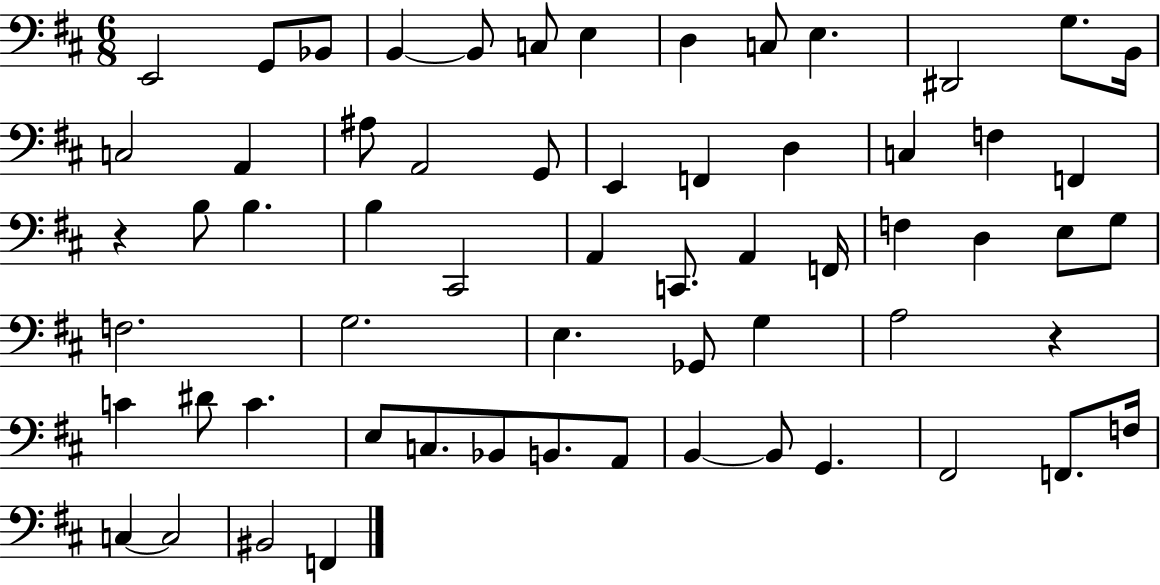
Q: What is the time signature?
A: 6/8